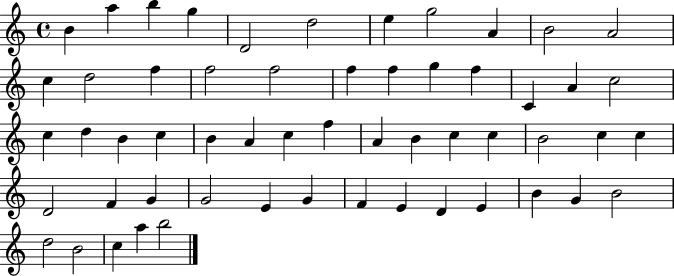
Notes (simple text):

B4/q A5/q B5/q G5/q D4/h D5/h E5/q G5/h A4/q B4/h A4/h C5/q D5/h F5/q F5/h F5/h F5/q F5/q G5/q F5/q C4/q A4/q C5/h C5/q D5/q B4/q C5/q B4/q A4/q C5/q F5/q A4/q B4/q C5/q C5/q B4/h C5/q C5/q D4/h F4/q G4/q G4/h E4/q G4/q F4/q E4/q D4/q E4/q B4/q G4/q B4/h D5/h B4/h C5/q A5/q B5/h